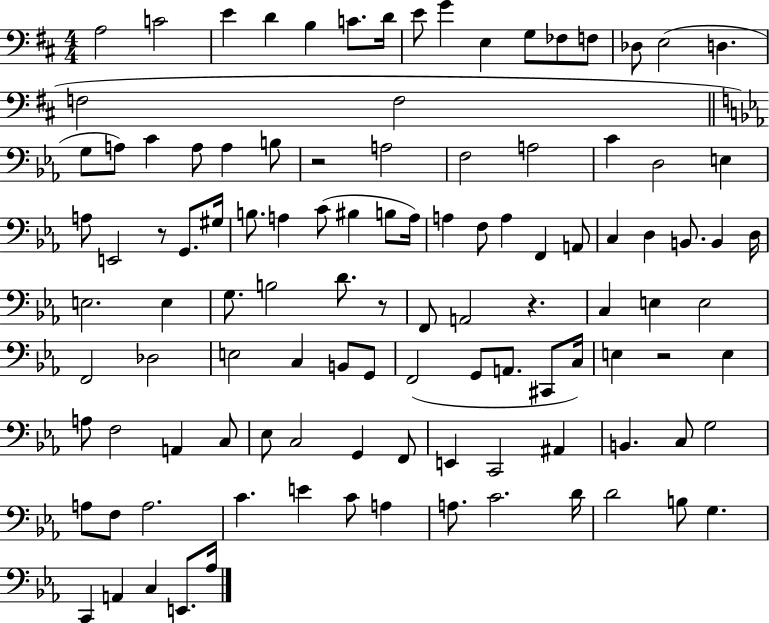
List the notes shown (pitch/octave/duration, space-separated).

A3/h C4/h E4/q D4/q B3/q C4/e. D4/s E4/e G4/q E3/q G3/e Fb3/e F3/e Db3/e E3/h D3/q. F3/h F3/h G3/e A3/e C4/q A3/e A3/q B3/e R/h A3/h F3/h A3/h C4/q D3/h E3/q A3/e E2/h R/e G2/e. G#3/s B3/e. A3/q C4/e B#3/q B3/e A3/s A3/q F3/e A3/q F2/q A2/e C3/q D3/q B2/e. B2/q D3/s E3/h. E3/q G3/e. B3/h D4/e. R/e F2/e A2/h R/q. C3/q E3/q E3/h F2/h Db3/h E3/h C3/q B2/e G2/e F2/h G2/e A2/e. C#2/e C3/s E3/q R/h E3/q A3/e F3/h A2/q C3/e Eb3/e C3/h G2/q F2/e E2/q C2/h A#2/q B2/q. C3/e G3/h A3/e F3/e A3/h. C4/q. E4/q C4/e A3/q A3/e. C4/h. D4/s D4/h B3/e G3/q. C2/q A2/q C3/q E2/e. Ab3/s